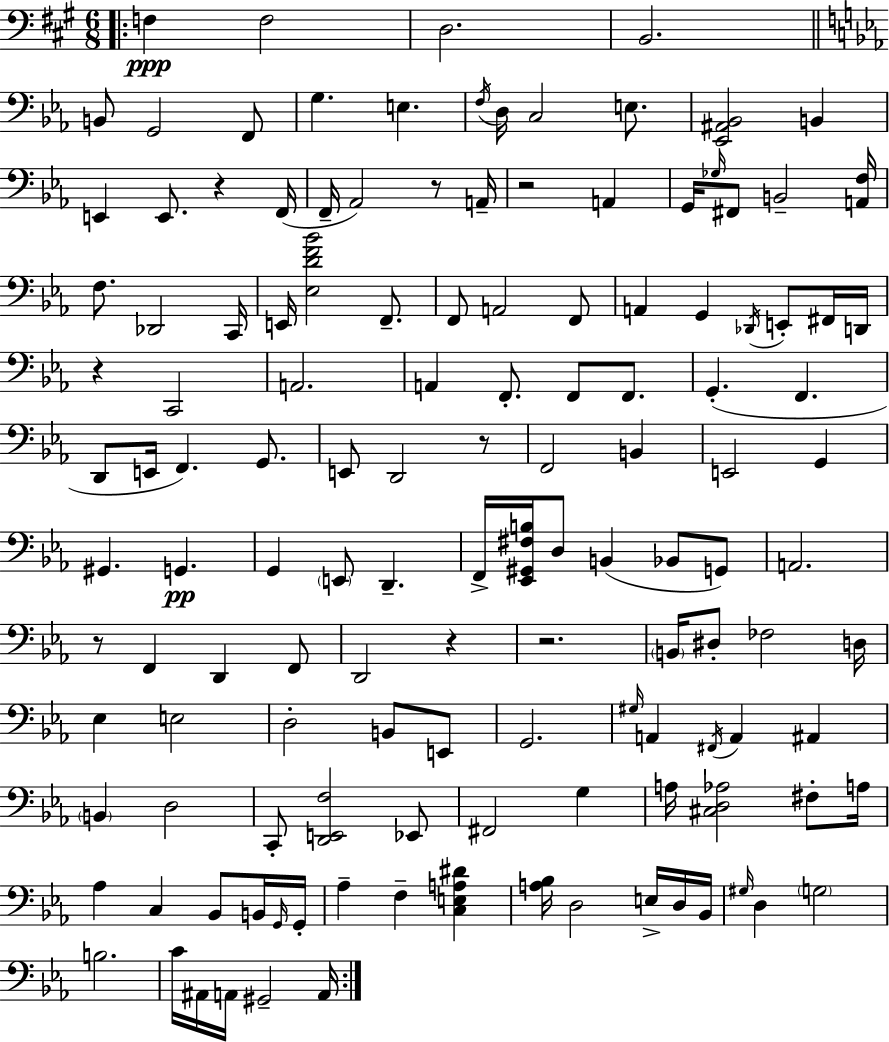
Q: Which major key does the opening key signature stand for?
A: A major